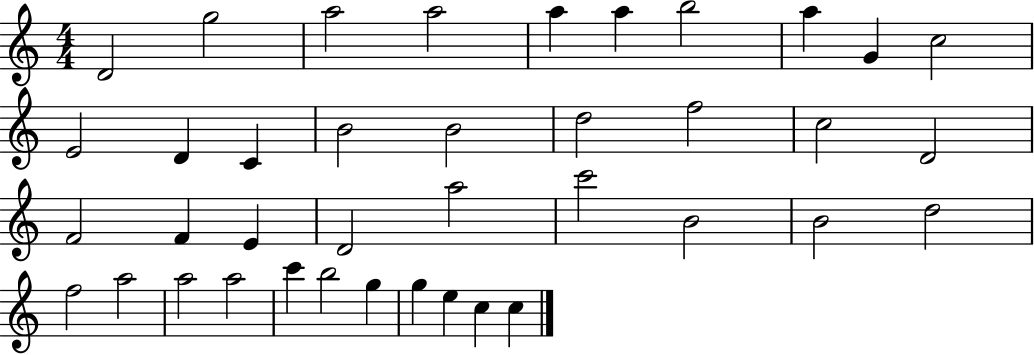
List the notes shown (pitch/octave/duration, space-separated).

D4/h G5/h A5/h A5/h A5/q A5/q B5/h A5/q G4/q C5/h E4/h D4/q C4/q B4/h B4/h D5/h F5/h C5/h D4/h F4/h F4/q E4/q D4/h A5/h C6/h B4/h B4/h D5/h F5/h A5/h A5/h A5/h C6/q B5/h G5/q G5/q E5/q C5/q C5/q